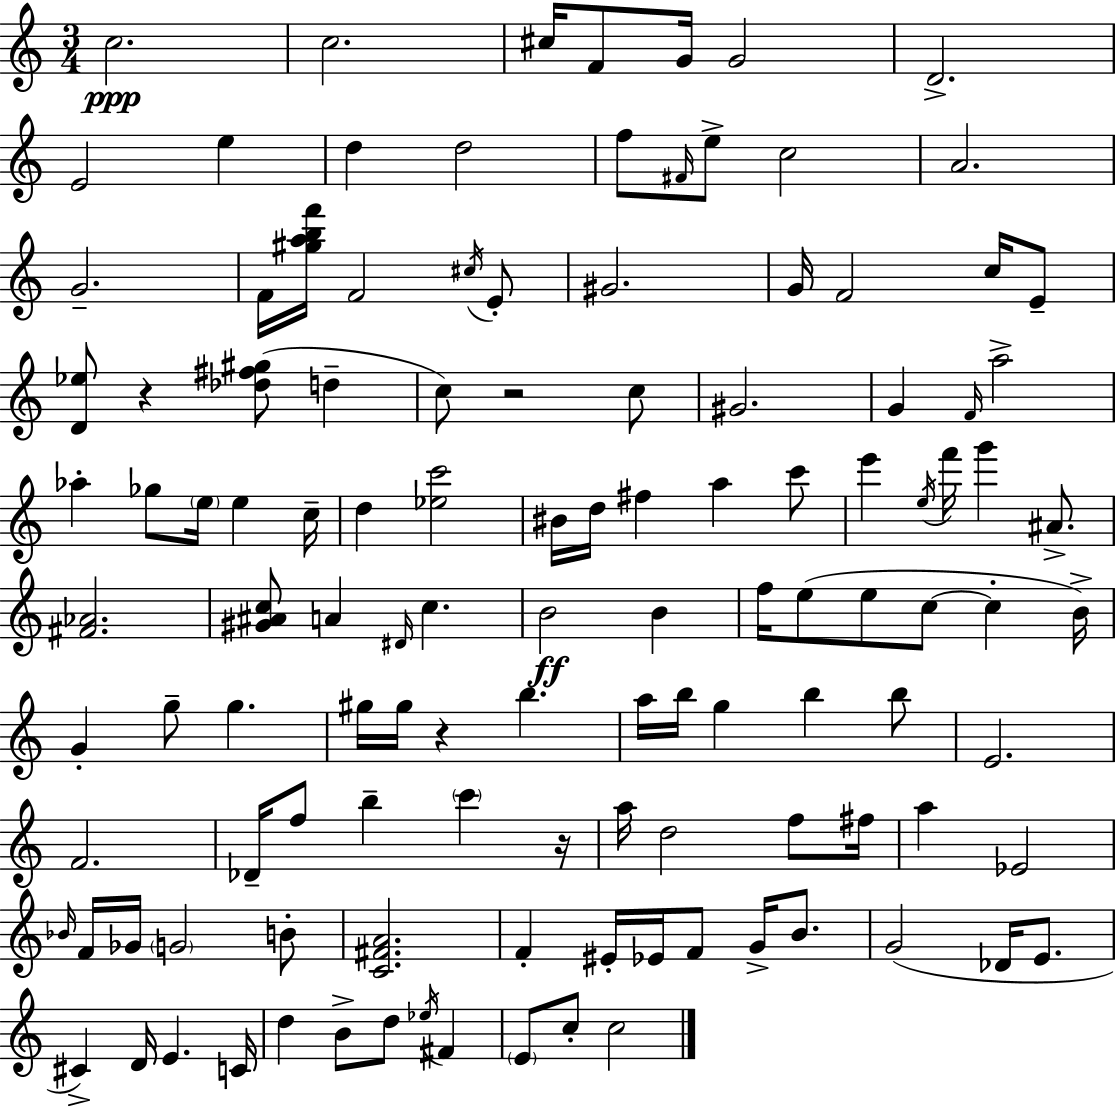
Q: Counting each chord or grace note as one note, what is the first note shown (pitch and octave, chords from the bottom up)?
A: C5